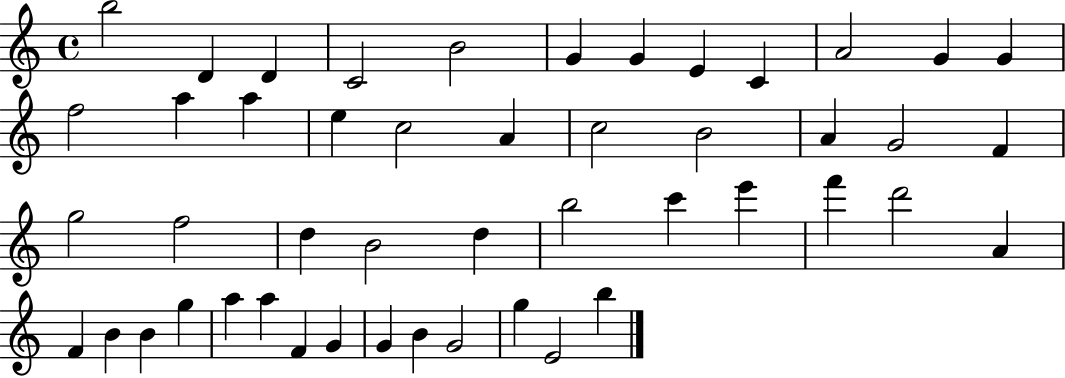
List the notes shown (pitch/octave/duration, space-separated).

B5/h D4/q D4/q C4/h B4/h G4/q G4/q E4/q C4/q A4/h G4/q G4/q F5/h A5/q A5/q E5/q C5/h A4/q C5/h B4/h A4/q G4/h F4/q G5/h F5/h D5/q B4/h D5/q B5/h C6/q E6/q F6/q D6/h A4/q F4/q B4/q B4/q G5/q A5/q A5/q F4/q G4/q G4/q B4/q G4/h G5/q E4/h B5/q